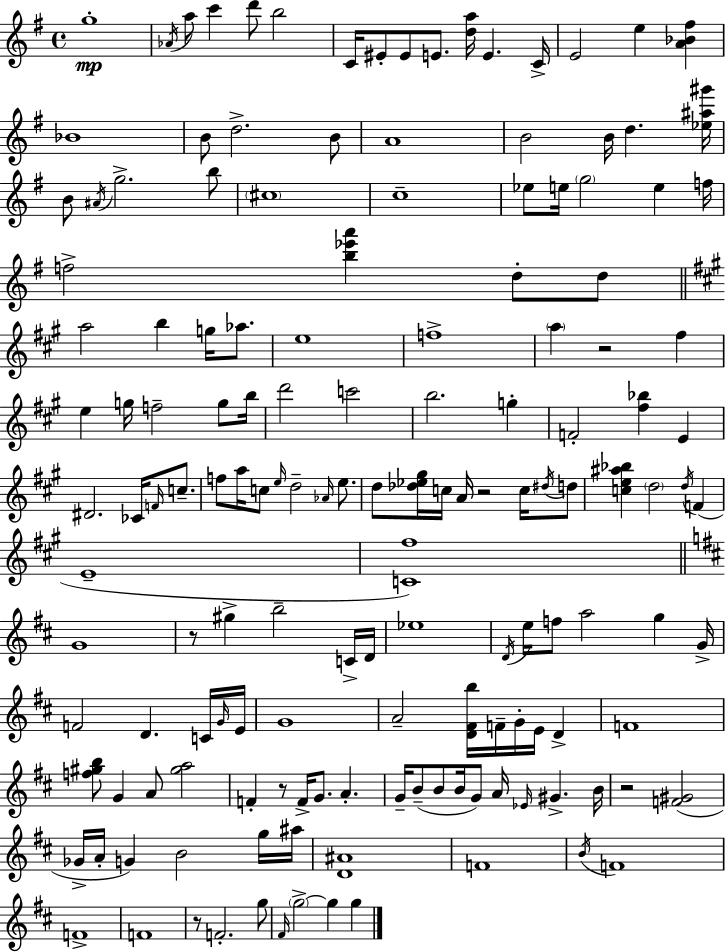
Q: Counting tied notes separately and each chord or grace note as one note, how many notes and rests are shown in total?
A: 151